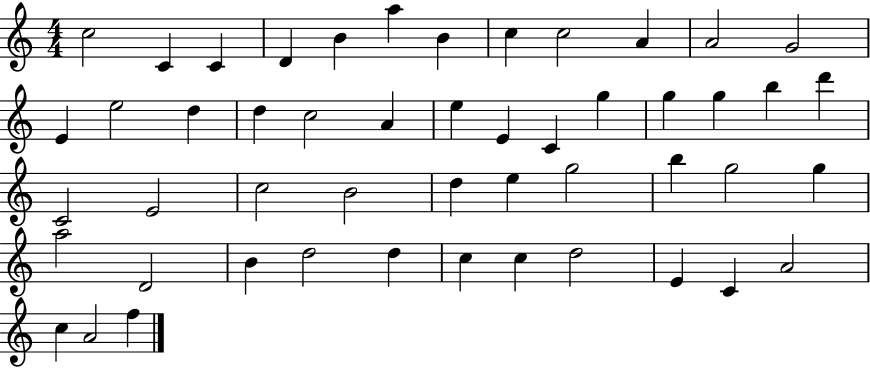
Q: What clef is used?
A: treble